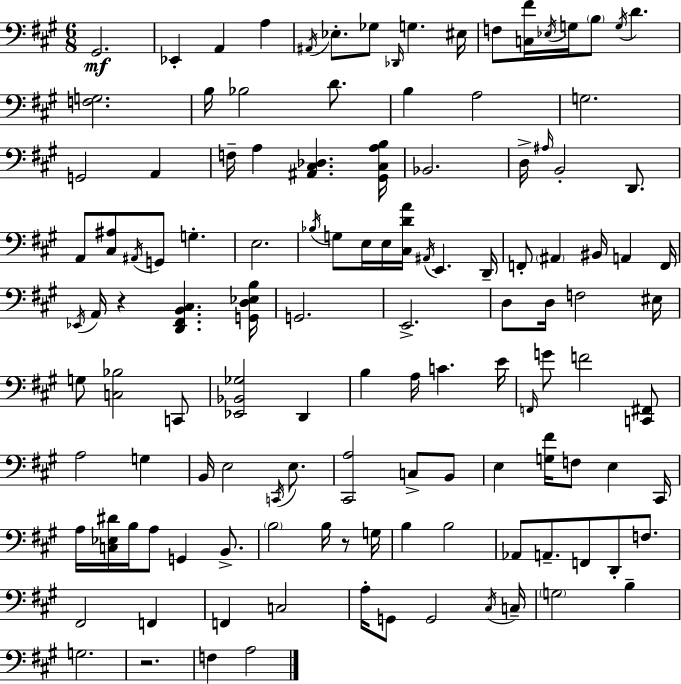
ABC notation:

X:1
T:
M:6/8
L:1/8
K:A clef=bass
!mf!G,,6 | ._E,,2 A,,2 A,2 | {/^A,,/2} ._E,3/2 _G, {_D,,/2} =G,3 ^E,/2 | =F, [=C,^F]/2 {/_E,/2} =G,/2 B, {/=G,/2} D3 |
[=F,=G,]6 | B,/2 _B,4 D3/2 | B,2 A,4 | =G,6 |
=G,,4 A,,2 | !tenuto!=F,/2 A,2 [^A,,C,_D,]3 [G,,C,=A,B,]/2 | _B,,6 | !accent!D,/2 {^A,/2} .B,,4 D,,3/2 |
A,, [C,^A,] {/^A,,/2} =G,, .=G,3 | E,6 | {/_B,/2} =G, E,/2 E,/2 [C,DA]/2 {/^A,,/2} E,,3 !tenuto!D,,/2 | .=F,, ^A,,2 ^B,,/2 =A,,2 =F,,/2 |
{/_E,,/2} A,,/2 z2 [D,,F,,B,,C,]3 [=G,,D,_E,B,]/2 | =G,,6 | !accent!E,,6 | D, D,/2 =F,4 ^E,/2 |
=G, [=C,_B,]4 =C,, | [_E,,_B,,_G,]4 D,,2 | B,2 A,/2 =C3 E/2 | {=F,,/2} =G =F4 [=C,,^F,,] |
A,4 =G,2 | B,,/2 E,4 {/=C,,/2} E,3/2 | [C,,A,]4 !accent!=C, B,, | E,2 [=G,F]/2 =F, E,2 C,,/2 |
A,/2 [=C,_E,^D]/2 B,/2 A, =G,,2 !accent!B,,3/2 | B,4 B,/2 z =G,/2 | B,2 B,4 | _A,, !tenuto!=A,,3/2 =F,, .D,, =F,3/2 |
F,,4 =F,,2 | =F,,2 =C,4 | .A,/2 =G,, =G,,4 {/C,/2} !tenuto!=C,/2 | =G,4 !tenuto!B,2 |
=G,6 | z6 | =F,2 A,4 |]